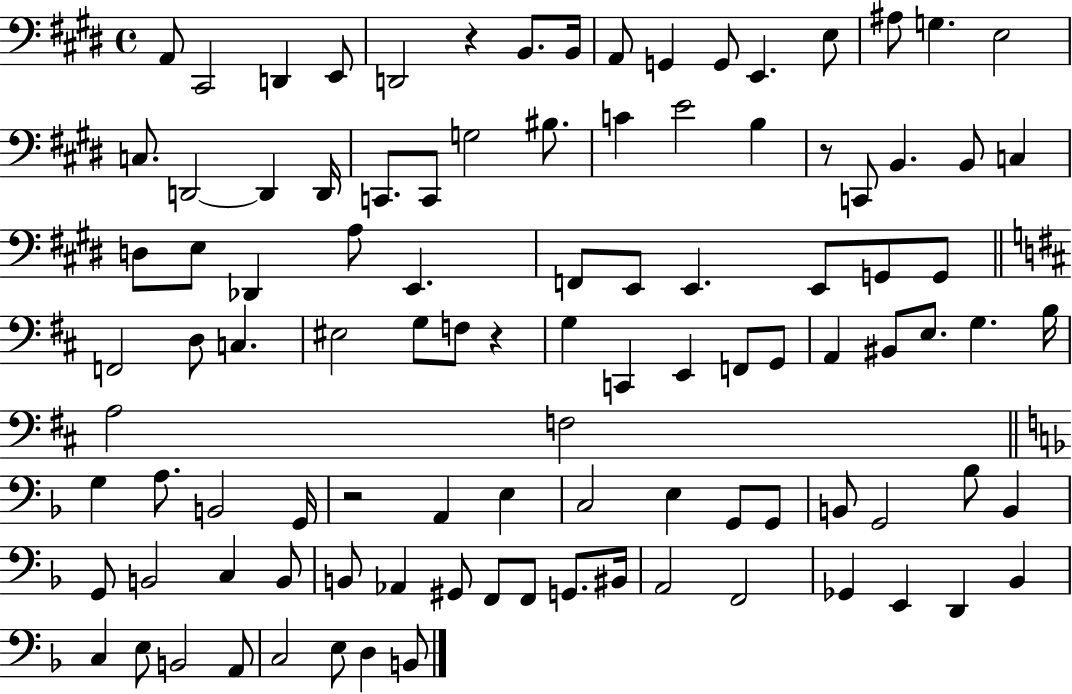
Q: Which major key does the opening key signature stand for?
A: E major